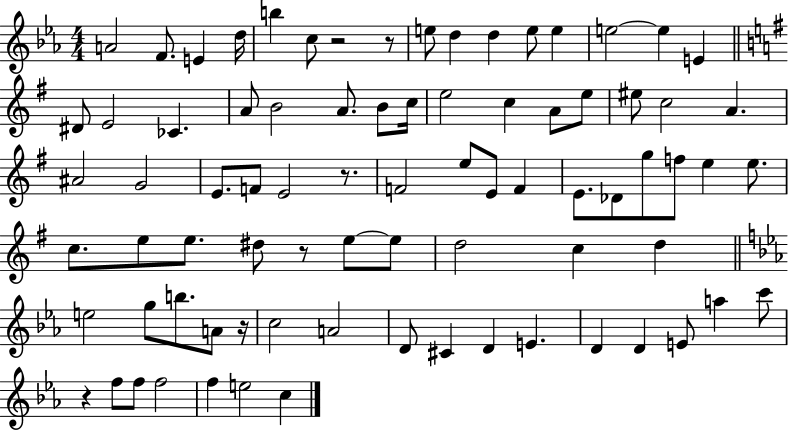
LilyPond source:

{
  \clef treble
  \numericTimeSignature
  \time 4/4
  \key ees \major
  a'2 f'8. e'4 d''16 | b''4 c''8 r2 r8 | e''8 d''4 d''4 e''8 e''4 | e''2~ e''4 e'4 | \break \bar "||" \break \key g \major dis'8 e'2 ces'4. | a'8 b'2 a'8. b'8 c''16 | e''2 c''4 a'8 e''8 | eis''8 c''2 a'4. | \break ais'2 g'2 | e'8. f'8 e'2 r8. | f'2 e''8 e'8 f'4 | e'8. des'8 g''8 f''8 e''4 e''8. | \break c''8. e''8 e''8. dis''8 r8 e''8~ e''8 | d''2 c''4 d''4 | \bar "||" \break \key ees \major e''2 g''8 b''8. a'8 r16 | c''2 a'2 | d'8 cis'4 d'4 e'4. | d'4 d'4 e'8 a''4 c'''8 | \break r4 f''8 f''8 f''2 | f''4 e''2 c''4 | \bar "|."
}